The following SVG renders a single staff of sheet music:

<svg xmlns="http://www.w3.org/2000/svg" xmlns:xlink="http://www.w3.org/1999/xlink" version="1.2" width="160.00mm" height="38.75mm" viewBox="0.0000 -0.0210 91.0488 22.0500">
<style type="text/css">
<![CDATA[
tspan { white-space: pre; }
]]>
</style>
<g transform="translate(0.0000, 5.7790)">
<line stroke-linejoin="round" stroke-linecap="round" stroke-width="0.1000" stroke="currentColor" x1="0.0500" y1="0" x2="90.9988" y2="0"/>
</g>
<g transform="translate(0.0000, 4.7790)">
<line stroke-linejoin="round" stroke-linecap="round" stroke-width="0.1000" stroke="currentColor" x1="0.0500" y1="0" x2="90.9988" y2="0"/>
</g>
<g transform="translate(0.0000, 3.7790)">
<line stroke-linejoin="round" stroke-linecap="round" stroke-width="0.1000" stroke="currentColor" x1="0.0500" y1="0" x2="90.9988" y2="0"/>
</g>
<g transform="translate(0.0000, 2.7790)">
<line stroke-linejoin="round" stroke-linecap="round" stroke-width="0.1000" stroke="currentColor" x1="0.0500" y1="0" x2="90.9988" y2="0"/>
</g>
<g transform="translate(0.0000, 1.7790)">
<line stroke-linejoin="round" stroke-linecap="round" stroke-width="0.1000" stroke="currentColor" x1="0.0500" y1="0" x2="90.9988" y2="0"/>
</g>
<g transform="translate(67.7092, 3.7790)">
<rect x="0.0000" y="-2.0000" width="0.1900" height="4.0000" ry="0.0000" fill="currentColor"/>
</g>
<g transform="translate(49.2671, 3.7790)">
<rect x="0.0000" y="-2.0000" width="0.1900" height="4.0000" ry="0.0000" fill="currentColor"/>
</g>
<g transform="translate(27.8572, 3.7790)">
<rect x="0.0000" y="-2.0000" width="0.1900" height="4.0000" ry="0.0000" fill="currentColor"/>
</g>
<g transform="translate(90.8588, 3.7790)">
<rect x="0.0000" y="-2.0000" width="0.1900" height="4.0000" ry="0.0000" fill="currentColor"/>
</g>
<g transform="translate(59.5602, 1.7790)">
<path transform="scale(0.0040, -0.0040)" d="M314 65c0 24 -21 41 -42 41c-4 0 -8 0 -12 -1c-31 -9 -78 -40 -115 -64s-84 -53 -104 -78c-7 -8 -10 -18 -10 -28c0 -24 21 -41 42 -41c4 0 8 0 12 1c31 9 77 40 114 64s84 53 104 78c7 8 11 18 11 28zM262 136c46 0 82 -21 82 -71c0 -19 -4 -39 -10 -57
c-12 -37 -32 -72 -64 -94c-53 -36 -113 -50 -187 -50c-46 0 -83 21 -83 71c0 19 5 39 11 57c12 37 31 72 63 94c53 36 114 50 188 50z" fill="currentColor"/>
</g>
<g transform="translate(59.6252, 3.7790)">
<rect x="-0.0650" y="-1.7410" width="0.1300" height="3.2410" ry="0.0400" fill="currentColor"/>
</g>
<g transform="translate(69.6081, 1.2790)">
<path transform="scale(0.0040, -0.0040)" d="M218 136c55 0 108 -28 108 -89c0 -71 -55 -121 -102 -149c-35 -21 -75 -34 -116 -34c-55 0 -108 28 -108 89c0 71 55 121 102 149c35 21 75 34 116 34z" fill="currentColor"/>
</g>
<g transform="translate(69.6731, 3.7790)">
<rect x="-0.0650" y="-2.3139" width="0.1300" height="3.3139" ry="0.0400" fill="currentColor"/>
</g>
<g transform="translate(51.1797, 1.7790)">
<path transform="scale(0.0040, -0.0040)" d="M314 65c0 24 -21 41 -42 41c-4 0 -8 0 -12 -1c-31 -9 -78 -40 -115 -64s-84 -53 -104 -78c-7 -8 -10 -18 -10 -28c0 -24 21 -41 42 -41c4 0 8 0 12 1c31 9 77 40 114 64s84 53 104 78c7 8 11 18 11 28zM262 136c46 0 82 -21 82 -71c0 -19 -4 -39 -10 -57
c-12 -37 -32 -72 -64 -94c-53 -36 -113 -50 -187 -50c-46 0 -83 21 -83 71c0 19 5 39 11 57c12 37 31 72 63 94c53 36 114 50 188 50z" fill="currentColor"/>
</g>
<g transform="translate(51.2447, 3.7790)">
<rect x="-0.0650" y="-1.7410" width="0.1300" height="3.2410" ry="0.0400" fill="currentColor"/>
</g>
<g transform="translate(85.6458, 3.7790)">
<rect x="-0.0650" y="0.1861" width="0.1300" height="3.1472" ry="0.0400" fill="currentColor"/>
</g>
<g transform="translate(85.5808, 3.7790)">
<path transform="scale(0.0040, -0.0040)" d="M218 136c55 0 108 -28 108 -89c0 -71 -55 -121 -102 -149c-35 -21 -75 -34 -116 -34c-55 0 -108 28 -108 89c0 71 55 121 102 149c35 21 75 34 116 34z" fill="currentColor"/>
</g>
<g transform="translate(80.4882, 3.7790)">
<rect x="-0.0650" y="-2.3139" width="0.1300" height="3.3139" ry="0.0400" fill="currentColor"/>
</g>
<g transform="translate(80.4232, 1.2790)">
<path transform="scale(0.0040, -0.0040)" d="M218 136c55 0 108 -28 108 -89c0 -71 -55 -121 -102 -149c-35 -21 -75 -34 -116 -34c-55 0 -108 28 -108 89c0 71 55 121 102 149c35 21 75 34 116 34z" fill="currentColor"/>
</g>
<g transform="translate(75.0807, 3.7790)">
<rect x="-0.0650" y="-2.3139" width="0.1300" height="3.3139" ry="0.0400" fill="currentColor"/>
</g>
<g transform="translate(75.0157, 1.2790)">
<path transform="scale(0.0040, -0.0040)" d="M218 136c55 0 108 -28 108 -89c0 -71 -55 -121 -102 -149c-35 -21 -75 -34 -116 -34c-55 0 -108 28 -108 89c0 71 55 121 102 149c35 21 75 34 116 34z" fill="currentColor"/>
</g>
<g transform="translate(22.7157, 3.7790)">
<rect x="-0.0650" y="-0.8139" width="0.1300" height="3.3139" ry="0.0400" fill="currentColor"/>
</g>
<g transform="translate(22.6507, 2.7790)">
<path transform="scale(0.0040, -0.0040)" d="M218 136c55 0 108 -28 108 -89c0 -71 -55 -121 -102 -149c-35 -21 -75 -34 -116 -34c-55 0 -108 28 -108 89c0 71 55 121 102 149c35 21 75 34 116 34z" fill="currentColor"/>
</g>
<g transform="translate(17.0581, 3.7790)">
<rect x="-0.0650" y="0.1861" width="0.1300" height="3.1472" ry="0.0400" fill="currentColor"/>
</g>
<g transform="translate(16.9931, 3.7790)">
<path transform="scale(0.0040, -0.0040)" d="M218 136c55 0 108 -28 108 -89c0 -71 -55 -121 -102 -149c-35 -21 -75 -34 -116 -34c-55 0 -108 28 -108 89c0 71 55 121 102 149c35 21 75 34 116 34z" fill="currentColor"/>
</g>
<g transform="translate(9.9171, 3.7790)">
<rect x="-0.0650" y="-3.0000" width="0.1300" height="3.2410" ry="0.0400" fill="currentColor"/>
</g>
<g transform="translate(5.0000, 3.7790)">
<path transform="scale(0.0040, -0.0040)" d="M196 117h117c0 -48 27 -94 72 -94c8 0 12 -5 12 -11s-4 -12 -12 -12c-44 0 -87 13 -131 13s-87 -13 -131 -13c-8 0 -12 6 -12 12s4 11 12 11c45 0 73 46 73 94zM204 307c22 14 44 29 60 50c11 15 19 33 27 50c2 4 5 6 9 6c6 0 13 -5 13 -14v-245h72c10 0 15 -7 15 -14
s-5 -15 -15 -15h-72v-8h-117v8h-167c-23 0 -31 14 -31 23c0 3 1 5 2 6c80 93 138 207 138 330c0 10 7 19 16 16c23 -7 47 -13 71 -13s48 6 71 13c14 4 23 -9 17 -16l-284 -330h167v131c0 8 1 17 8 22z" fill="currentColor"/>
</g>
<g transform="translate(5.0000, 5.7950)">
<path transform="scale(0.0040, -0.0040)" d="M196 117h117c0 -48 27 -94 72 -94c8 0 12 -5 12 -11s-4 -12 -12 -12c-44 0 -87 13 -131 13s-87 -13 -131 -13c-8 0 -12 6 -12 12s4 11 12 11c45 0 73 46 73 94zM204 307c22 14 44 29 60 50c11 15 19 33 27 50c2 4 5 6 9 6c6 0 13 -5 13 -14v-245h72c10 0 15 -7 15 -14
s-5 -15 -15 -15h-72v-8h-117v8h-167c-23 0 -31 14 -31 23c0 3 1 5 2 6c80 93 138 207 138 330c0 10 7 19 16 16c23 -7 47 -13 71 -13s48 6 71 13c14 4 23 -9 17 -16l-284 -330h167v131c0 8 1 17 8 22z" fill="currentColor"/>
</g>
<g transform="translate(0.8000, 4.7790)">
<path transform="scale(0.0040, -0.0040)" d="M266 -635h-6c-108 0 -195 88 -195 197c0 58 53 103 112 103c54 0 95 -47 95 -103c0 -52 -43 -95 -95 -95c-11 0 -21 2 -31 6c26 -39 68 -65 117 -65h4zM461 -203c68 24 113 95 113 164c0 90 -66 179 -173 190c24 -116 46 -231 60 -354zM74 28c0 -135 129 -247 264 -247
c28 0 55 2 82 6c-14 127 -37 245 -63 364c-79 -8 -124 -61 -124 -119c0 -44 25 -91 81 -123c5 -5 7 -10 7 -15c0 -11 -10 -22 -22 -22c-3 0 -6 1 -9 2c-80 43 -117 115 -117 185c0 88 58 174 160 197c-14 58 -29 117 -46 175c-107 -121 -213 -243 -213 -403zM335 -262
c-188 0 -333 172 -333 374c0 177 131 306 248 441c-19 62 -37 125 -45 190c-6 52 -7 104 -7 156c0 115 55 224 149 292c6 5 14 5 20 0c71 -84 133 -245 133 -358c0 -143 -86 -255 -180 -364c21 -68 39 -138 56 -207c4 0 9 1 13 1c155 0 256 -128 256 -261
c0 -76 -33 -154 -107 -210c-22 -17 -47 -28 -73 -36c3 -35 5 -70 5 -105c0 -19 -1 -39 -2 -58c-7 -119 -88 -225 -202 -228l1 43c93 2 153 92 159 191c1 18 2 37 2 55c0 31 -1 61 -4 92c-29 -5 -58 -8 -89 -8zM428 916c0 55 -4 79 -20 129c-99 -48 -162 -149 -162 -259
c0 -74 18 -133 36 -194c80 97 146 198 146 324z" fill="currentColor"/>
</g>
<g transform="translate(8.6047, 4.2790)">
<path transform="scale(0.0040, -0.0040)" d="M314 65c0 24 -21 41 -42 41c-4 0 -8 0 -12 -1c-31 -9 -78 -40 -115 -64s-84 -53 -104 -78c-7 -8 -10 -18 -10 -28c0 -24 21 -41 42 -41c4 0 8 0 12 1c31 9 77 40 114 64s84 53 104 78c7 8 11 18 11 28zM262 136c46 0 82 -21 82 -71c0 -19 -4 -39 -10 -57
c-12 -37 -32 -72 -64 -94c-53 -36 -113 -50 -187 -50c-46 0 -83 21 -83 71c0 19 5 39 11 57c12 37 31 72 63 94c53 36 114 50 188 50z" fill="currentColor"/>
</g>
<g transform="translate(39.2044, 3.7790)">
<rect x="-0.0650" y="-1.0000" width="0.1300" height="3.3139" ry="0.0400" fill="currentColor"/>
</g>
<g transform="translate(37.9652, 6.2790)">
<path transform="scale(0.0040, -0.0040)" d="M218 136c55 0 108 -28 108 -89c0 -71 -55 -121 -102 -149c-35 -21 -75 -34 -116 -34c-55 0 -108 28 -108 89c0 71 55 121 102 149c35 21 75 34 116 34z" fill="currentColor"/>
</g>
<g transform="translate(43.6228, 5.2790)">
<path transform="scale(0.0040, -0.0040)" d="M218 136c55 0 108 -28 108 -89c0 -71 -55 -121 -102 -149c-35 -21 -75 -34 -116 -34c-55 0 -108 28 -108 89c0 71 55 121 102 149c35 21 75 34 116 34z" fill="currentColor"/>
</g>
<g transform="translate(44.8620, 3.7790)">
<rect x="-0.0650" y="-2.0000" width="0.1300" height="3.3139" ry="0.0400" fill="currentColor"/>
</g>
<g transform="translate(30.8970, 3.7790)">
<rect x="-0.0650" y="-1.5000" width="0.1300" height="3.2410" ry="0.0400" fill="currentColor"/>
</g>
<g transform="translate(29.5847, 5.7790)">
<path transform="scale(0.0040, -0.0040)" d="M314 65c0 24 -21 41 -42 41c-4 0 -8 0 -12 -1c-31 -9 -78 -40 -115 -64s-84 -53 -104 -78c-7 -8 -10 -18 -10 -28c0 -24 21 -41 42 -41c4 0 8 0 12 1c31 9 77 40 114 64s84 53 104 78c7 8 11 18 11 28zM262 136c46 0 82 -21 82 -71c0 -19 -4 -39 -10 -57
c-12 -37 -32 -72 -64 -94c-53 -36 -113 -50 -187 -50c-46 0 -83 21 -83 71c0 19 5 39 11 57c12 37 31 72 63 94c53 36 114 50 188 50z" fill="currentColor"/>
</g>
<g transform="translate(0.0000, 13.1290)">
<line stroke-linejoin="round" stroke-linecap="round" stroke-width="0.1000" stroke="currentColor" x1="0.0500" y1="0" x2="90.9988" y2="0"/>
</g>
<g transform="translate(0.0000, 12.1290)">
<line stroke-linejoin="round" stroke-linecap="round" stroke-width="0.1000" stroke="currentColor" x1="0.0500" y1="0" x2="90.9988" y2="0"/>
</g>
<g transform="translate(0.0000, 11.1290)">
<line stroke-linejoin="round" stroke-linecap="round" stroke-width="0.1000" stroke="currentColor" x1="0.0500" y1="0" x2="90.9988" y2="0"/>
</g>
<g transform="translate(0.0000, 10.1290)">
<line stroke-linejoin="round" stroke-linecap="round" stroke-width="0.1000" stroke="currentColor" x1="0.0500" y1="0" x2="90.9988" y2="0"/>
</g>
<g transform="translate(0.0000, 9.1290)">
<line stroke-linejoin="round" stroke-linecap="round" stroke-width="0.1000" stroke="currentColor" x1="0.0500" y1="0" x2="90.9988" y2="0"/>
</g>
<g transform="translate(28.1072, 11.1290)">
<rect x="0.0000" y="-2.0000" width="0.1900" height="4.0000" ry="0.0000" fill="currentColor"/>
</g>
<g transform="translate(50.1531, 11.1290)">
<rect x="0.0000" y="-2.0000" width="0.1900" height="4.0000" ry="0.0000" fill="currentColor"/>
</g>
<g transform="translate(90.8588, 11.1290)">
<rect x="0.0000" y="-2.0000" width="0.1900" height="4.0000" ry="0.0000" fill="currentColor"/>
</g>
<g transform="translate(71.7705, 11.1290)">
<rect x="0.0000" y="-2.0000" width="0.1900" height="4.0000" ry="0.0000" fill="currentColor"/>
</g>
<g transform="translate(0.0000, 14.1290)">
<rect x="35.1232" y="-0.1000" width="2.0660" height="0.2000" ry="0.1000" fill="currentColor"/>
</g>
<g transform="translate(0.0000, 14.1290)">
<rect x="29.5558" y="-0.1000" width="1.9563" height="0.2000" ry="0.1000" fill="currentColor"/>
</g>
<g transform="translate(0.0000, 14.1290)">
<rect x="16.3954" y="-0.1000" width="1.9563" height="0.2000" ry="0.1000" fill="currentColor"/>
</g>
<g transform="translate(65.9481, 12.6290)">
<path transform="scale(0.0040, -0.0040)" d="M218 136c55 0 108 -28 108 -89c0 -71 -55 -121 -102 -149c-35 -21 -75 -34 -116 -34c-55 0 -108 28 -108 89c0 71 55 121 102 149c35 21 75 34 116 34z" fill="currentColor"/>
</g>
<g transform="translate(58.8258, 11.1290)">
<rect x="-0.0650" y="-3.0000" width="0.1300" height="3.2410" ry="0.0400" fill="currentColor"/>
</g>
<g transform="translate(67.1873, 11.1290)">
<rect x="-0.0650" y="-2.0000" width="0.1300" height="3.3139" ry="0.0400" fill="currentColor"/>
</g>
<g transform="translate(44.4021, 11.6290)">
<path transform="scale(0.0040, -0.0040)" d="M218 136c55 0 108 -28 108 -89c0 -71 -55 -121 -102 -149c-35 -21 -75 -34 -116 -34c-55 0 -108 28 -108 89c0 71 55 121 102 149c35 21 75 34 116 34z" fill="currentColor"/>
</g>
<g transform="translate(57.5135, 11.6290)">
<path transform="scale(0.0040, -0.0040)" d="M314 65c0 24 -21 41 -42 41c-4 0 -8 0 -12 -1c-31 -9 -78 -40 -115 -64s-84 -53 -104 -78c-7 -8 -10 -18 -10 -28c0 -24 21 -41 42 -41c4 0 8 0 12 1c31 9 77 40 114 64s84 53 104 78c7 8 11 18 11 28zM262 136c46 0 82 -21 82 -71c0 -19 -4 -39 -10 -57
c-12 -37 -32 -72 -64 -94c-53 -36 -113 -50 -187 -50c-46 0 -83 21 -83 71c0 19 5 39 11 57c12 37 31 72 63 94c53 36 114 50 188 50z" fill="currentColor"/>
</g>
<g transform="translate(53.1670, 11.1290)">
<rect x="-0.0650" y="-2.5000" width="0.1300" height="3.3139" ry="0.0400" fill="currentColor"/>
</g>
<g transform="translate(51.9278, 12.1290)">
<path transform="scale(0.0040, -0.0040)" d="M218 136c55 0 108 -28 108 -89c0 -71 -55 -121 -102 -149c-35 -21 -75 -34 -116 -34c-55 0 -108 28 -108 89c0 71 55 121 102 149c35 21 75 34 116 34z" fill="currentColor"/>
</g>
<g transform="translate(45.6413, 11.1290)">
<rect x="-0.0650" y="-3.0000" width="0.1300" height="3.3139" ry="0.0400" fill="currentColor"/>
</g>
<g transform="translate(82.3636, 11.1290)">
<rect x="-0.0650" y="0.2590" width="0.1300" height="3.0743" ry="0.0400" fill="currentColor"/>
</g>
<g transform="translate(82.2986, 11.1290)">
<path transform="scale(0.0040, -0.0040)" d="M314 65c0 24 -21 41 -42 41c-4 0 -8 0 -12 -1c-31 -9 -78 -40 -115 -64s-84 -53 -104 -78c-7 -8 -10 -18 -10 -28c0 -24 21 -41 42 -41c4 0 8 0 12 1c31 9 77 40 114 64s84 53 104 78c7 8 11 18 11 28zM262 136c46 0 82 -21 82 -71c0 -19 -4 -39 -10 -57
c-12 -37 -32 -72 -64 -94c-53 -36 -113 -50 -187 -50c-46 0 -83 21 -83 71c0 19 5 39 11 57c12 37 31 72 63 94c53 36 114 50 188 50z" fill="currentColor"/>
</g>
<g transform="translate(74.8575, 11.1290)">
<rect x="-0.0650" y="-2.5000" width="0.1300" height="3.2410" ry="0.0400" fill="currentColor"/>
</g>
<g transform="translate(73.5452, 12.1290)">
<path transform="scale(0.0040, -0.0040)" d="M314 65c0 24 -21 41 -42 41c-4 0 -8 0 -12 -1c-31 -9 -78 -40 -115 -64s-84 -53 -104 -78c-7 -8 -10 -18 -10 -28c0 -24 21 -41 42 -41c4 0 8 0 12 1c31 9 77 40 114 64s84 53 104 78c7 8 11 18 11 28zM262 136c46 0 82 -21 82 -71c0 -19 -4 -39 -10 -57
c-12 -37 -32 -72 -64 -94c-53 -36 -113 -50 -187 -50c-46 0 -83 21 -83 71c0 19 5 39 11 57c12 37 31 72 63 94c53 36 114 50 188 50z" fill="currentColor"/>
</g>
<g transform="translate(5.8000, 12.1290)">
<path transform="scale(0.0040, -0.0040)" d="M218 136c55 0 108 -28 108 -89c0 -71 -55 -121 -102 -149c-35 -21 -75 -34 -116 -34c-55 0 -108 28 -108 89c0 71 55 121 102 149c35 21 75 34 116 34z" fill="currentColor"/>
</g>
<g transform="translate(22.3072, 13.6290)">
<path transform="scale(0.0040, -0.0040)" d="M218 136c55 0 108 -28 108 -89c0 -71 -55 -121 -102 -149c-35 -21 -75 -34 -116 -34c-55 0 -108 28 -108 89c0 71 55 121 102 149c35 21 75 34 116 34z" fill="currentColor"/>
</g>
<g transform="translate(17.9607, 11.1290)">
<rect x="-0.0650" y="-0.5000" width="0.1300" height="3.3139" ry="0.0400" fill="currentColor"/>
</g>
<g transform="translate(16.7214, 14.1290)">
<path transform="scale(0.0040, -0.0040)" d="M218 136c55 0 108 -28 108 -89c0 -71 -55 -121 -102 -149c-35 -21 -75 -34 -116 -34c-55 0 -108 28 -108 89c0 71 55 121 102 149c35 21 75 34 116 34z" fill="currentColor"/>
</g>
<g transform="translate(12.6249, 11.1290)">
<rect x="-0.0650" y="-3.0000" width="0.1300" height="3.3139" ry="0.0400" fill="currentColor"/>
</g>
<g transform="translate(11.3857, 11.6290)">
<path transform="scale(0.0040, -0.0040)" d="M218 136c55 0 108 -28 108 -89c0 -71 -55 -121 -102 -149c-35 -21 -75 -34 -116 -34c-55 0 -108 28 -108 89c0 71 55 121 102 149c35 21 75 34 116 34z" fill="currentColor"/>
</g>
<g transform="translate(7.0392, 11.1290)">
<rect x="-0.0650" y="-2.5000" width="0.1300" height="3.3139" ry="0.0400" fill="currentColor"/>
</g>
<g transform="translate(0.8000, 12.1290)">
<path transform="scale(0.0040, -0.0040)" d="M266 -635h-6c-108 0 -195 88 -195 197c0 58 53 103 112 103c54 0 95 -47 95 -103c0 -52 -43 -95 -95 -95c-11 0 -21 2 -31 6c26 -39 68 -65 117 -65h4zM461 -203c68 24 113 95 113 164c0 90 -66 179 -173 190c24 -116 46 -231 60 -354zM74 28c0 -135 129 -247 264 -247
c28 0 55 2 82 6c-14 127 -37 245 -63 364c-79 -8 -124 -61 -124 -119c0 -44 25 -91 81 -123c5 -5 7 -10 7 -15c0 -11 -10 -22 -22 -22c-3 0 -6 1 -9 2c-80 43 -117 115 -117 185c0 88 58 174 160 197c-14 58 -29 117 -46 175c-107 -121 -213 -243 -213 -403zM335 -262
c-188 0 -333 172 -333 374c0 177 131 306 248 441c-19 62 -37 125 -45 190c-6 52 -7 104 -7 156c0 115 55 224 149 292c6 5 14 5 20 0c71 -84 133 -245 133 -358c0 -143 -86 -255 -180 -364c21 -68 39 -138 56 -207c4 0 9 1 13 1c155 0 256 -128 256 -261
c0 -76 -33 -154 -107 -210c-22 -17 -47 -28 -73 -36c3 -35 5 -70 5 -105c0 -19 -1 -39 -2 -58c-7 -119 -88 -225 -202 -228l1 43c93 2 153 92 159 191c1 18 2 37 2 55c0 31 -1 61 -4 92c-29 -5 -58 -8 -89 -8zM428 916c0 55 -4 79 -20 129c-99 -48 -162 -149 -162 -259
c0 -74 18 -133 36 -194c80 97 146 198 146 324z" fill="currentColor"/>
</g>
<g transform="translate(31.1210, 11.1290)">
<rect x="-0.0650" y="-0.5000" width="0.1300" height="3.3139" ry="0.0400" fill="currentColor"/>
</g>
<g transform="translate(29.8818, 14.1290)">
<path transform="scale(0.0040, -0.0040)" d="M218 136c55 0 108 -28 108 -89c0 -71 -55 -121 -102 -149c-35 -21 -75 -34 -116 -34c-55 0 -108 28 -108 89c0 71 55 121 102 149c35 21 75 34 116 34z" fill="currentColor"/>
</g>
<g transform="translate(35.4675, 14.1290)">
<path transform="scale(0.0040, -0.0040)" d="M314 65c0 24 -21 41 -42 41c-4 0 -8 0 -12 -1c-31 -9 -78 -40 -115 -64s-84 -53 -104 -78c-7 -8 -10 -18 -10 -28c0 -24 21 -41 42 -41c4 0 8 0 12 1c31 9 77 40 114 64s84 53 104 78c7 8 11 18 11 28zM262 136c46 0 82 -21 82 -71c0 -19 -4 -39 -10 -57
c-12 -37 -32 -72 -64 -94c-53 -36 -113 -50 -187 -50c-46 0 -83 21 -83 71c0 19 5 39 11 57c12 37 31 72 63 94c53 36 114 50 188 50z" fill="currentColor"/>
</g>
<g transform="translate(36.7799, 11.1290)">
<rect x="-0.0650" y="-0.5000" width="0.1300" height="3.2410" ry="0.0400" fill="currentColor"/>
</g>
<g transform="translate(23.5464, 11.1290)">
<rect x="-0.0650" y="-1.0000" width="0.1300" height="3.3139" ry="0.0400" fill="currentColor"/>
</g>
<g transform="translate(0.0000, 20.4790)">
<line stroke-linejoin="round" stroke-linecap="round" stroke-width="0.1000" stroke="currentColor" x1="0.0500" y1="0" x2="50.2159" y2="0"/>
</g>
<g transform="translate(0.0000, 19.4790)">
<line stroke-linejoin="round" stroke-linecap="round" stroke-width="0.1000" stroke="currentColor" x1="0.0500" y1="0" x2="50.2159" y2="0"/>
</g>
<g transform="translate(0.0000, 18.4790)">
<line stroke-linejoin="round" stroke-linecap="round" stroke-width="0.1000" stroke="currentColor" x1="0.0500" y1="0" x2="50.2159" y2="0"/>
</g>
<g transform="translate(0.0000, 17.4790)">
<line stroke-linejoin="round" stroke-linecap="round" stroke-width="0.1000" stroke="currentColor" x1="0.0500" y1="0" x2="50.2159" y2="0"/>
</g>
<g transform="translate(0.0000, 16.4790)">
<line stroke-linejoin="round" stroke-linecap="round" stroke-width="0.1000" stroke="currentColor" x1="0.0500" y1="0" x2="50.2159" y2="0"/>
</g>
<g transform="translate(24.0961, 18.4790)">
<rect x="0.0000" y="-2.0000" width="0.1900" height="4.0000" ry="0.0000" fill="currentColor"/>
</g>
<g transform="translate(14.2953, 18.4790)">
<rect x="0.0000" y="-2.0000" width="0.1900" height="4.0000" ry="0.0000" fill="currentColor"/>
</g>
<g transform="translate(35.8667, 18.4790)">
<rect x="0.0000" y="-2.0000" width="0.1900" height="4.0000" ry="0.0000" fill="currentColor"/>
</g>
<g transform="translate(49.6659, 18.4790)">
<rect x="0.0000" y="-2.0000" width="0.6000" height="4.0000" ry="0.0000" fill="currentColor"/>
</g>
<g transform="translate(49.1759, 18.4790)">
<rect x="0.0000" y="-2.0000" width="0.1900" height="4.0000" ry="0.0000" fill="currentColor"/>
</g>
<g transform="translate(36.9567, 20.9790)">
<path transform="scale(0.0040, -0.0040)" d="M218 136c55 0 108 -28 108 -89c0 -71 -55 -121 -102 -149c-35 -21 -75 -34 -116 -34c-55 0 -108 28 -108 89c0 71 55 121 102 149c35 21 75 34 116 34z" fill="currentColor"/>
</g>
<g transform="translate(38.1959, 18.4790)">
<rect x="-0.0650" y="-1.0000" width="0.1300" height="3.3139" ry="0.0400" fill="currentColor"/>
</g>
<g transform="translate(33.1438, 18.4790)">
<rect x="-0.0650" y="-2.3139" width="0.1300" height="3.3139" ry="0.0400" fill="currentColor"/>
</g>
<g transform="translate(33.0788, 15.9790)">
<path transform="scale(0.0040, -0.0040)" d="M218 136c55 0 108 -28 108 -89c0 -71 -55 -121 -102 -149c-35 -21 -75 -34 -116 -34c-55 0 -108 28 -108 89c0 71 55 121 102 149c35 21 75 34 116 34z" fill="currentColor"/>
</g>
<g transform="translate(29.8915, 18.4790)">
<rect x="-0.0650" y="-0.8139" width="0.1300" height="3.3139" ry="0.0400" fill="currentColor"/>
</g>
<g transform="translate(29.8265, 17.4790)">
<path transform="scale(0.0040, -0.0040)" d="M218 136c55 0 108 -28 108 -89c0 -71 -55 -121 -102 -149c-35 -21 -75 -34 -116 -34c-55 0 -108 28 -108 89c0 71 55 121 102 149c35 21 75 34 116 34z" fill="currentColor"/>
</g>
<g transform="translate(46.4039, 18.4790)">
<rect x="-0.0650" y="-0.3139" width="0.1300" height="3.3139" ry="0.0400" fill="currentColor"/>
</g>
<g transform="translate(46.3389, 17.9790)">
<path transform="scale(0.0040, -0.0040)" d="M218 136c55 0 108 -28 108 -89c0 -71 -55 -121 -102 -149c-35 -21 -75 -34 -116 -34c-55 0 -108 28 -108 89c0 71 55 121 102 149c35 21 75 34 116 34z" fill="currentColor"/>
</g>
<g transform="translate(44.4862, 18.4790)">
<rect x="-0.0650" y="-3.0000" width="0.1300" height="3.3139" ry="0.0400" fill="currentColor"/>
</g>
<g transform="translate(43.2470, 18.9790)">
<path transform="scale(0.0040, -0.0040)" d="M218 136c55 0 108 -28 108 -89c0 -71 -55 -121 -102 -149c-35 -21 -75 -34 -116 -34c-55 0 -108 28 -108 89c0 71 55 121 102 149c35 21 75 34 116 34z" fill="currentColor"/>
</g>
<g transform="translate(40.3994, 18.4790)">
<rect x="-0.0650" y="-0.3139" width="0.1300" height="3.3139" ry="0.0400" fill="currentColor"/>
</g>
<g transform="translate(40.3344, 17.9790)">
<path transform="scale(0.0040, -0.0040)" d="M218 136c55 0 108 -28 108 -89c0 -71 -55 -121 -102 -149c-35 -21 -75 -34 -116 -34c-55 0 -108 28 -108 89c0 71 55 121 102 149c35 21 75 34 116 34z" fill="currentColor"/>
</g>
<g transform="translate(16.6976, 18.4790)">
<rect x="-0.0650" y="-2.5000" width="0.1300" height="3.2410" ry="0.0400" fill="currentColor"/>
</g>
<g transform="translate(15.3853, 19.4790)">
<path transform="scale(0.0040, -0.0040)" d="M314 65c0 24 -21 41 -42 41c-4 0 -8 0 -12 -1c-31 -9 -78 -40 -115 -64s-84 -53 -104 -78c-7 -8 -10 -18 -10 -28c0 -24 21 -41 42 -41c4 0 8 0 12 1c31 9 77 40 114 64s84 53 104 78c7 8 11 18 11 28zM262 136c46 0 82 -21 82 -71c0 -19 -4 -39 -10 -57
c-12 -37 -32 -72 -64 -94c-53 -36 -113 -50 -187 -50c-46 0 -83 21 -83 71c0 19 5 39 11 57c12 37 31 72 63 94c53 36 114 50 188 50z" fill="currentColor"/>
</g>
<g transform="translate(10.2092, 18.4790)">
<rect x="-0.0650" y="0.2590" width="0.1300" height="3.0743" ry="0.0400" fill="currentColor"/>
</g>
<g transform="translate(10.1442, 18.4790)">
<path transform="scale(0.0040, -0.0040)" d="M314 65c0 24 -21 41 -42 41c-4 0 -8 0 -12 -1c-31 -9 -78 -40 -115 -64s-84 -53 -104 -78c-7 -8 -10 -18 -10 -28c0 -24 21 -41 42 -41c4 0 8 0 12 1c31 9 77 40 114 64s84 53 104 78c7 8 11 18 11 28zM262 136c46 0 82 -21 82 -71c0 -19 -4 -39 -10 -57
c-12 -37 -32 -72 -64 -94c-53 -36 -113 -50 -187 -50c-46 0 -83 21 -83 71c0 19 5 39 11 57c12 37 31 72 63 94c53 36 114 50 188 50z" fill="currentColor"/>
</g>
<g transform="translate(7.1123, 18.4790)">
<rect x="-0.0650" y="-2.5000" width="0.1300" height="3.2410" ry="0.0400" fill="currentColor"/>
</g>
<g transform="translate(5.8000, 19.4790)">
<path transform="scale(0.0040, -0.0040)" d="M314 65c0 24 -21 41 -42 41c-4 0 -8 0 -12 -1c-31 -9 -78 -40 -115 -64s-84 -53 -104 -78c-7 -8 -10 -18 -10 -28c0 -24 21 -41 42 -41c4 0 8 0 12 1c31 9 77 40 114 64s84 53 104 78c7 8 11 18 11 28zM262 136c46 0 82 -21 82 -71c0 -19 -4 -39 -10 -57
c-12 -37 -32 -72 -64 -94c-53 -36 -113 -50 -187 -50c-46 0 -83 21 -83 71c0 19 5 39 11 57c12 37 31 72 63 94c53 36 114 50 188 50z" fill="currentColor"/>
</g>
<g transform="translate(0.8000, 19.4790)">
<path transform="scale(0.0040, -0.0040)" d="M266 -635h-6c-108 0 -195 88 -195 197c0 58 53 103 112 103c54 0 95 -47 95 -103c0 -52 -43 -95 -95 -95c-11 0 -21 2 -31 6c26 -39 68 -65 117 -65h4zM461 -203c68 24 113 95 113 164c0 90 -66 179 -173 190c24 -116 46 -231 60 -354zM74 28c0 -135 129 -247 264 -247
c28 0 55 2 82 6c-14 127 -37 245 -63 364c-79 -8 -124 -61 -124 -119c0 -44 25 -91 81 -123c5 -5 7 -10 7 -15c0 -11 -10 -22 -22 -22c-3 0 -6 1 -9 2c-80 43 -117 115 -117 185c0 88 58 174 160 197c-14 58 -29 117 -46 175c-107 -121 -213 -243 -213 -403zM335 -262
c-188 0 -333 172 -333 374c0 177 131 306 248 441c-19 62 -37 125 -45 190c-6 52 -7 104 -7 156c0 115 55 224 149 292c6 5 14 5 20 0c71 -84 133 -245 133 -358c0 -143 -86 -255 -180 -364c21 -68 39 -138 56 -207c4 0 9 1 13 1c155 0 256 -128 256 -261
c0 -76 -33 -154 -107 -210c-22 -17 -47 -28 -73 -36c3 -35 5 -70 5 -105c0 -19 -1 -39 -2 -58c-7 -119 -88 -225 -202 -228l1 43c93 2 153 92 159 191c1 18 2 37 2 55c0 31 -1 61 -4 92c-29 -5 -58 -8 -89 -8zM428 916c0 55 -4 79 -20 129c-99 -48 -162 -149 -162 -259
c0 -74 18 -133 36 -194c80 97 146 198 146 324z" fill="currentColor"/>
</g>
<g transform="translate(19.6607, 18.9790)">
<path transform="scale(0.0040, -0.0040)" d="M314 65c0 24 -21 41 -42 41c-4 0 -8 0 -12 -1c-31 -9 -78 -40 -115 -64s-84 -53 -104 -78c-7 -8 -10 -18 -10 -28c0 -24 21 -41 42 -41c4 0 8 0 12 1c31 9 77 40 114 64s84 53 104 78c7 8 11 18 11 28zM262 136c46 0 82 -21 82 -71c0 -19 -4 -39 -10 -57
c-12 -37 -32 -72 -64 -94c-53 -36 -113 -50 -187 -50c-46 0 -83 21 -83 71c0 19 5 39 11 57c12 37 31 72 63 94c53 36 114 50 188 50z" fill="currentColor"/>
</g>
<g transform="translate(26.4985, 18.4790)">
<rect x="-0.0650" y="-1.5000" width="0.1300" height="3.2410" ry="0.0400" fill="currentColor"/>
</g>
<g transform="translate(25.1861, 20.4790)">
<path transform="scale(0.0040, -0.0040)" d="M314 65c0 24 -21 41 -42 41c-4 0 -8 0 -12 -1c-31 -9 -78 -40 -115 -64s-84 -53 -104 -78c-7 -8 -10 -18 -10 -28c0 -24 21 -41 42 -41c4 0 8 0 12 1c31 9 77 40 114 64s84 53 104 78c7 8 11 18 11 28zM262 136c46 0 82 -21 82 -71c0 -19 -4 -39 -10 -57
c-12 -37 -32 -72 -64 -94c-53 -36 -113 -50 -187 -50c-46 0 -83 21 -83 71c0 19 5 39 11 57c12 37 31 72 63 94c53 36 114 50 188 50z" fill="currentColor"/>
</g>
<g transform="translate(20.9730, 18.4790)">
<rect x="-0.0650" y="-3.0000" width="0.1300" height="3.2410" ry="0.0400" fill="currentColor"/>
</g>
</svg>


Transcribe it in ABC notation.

X:1
T:
M:4/4
L:1/8
K:C
A4 B2 d2 | E4 D2 F2 | f4 f4 | g2 g2 g2 B2 |
G2 A2 C2 D2 | C2 C4 A2 | G2 A4 F2 | G4 B4 |
G4 B4 | G4 A4 | E4 d2 g2 | D2 c2 A2 c2 |]